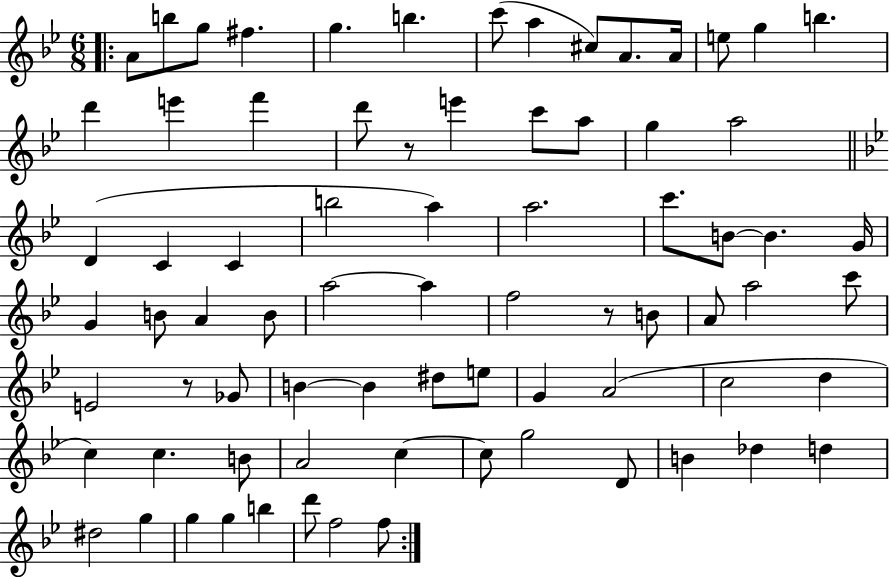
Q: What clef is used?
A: treble